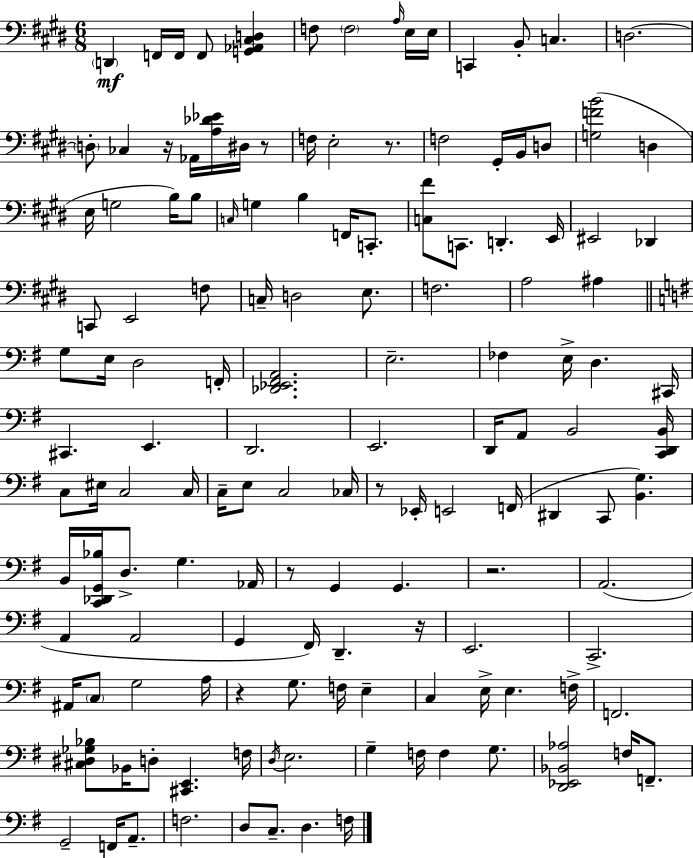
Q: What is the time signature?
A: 6/8